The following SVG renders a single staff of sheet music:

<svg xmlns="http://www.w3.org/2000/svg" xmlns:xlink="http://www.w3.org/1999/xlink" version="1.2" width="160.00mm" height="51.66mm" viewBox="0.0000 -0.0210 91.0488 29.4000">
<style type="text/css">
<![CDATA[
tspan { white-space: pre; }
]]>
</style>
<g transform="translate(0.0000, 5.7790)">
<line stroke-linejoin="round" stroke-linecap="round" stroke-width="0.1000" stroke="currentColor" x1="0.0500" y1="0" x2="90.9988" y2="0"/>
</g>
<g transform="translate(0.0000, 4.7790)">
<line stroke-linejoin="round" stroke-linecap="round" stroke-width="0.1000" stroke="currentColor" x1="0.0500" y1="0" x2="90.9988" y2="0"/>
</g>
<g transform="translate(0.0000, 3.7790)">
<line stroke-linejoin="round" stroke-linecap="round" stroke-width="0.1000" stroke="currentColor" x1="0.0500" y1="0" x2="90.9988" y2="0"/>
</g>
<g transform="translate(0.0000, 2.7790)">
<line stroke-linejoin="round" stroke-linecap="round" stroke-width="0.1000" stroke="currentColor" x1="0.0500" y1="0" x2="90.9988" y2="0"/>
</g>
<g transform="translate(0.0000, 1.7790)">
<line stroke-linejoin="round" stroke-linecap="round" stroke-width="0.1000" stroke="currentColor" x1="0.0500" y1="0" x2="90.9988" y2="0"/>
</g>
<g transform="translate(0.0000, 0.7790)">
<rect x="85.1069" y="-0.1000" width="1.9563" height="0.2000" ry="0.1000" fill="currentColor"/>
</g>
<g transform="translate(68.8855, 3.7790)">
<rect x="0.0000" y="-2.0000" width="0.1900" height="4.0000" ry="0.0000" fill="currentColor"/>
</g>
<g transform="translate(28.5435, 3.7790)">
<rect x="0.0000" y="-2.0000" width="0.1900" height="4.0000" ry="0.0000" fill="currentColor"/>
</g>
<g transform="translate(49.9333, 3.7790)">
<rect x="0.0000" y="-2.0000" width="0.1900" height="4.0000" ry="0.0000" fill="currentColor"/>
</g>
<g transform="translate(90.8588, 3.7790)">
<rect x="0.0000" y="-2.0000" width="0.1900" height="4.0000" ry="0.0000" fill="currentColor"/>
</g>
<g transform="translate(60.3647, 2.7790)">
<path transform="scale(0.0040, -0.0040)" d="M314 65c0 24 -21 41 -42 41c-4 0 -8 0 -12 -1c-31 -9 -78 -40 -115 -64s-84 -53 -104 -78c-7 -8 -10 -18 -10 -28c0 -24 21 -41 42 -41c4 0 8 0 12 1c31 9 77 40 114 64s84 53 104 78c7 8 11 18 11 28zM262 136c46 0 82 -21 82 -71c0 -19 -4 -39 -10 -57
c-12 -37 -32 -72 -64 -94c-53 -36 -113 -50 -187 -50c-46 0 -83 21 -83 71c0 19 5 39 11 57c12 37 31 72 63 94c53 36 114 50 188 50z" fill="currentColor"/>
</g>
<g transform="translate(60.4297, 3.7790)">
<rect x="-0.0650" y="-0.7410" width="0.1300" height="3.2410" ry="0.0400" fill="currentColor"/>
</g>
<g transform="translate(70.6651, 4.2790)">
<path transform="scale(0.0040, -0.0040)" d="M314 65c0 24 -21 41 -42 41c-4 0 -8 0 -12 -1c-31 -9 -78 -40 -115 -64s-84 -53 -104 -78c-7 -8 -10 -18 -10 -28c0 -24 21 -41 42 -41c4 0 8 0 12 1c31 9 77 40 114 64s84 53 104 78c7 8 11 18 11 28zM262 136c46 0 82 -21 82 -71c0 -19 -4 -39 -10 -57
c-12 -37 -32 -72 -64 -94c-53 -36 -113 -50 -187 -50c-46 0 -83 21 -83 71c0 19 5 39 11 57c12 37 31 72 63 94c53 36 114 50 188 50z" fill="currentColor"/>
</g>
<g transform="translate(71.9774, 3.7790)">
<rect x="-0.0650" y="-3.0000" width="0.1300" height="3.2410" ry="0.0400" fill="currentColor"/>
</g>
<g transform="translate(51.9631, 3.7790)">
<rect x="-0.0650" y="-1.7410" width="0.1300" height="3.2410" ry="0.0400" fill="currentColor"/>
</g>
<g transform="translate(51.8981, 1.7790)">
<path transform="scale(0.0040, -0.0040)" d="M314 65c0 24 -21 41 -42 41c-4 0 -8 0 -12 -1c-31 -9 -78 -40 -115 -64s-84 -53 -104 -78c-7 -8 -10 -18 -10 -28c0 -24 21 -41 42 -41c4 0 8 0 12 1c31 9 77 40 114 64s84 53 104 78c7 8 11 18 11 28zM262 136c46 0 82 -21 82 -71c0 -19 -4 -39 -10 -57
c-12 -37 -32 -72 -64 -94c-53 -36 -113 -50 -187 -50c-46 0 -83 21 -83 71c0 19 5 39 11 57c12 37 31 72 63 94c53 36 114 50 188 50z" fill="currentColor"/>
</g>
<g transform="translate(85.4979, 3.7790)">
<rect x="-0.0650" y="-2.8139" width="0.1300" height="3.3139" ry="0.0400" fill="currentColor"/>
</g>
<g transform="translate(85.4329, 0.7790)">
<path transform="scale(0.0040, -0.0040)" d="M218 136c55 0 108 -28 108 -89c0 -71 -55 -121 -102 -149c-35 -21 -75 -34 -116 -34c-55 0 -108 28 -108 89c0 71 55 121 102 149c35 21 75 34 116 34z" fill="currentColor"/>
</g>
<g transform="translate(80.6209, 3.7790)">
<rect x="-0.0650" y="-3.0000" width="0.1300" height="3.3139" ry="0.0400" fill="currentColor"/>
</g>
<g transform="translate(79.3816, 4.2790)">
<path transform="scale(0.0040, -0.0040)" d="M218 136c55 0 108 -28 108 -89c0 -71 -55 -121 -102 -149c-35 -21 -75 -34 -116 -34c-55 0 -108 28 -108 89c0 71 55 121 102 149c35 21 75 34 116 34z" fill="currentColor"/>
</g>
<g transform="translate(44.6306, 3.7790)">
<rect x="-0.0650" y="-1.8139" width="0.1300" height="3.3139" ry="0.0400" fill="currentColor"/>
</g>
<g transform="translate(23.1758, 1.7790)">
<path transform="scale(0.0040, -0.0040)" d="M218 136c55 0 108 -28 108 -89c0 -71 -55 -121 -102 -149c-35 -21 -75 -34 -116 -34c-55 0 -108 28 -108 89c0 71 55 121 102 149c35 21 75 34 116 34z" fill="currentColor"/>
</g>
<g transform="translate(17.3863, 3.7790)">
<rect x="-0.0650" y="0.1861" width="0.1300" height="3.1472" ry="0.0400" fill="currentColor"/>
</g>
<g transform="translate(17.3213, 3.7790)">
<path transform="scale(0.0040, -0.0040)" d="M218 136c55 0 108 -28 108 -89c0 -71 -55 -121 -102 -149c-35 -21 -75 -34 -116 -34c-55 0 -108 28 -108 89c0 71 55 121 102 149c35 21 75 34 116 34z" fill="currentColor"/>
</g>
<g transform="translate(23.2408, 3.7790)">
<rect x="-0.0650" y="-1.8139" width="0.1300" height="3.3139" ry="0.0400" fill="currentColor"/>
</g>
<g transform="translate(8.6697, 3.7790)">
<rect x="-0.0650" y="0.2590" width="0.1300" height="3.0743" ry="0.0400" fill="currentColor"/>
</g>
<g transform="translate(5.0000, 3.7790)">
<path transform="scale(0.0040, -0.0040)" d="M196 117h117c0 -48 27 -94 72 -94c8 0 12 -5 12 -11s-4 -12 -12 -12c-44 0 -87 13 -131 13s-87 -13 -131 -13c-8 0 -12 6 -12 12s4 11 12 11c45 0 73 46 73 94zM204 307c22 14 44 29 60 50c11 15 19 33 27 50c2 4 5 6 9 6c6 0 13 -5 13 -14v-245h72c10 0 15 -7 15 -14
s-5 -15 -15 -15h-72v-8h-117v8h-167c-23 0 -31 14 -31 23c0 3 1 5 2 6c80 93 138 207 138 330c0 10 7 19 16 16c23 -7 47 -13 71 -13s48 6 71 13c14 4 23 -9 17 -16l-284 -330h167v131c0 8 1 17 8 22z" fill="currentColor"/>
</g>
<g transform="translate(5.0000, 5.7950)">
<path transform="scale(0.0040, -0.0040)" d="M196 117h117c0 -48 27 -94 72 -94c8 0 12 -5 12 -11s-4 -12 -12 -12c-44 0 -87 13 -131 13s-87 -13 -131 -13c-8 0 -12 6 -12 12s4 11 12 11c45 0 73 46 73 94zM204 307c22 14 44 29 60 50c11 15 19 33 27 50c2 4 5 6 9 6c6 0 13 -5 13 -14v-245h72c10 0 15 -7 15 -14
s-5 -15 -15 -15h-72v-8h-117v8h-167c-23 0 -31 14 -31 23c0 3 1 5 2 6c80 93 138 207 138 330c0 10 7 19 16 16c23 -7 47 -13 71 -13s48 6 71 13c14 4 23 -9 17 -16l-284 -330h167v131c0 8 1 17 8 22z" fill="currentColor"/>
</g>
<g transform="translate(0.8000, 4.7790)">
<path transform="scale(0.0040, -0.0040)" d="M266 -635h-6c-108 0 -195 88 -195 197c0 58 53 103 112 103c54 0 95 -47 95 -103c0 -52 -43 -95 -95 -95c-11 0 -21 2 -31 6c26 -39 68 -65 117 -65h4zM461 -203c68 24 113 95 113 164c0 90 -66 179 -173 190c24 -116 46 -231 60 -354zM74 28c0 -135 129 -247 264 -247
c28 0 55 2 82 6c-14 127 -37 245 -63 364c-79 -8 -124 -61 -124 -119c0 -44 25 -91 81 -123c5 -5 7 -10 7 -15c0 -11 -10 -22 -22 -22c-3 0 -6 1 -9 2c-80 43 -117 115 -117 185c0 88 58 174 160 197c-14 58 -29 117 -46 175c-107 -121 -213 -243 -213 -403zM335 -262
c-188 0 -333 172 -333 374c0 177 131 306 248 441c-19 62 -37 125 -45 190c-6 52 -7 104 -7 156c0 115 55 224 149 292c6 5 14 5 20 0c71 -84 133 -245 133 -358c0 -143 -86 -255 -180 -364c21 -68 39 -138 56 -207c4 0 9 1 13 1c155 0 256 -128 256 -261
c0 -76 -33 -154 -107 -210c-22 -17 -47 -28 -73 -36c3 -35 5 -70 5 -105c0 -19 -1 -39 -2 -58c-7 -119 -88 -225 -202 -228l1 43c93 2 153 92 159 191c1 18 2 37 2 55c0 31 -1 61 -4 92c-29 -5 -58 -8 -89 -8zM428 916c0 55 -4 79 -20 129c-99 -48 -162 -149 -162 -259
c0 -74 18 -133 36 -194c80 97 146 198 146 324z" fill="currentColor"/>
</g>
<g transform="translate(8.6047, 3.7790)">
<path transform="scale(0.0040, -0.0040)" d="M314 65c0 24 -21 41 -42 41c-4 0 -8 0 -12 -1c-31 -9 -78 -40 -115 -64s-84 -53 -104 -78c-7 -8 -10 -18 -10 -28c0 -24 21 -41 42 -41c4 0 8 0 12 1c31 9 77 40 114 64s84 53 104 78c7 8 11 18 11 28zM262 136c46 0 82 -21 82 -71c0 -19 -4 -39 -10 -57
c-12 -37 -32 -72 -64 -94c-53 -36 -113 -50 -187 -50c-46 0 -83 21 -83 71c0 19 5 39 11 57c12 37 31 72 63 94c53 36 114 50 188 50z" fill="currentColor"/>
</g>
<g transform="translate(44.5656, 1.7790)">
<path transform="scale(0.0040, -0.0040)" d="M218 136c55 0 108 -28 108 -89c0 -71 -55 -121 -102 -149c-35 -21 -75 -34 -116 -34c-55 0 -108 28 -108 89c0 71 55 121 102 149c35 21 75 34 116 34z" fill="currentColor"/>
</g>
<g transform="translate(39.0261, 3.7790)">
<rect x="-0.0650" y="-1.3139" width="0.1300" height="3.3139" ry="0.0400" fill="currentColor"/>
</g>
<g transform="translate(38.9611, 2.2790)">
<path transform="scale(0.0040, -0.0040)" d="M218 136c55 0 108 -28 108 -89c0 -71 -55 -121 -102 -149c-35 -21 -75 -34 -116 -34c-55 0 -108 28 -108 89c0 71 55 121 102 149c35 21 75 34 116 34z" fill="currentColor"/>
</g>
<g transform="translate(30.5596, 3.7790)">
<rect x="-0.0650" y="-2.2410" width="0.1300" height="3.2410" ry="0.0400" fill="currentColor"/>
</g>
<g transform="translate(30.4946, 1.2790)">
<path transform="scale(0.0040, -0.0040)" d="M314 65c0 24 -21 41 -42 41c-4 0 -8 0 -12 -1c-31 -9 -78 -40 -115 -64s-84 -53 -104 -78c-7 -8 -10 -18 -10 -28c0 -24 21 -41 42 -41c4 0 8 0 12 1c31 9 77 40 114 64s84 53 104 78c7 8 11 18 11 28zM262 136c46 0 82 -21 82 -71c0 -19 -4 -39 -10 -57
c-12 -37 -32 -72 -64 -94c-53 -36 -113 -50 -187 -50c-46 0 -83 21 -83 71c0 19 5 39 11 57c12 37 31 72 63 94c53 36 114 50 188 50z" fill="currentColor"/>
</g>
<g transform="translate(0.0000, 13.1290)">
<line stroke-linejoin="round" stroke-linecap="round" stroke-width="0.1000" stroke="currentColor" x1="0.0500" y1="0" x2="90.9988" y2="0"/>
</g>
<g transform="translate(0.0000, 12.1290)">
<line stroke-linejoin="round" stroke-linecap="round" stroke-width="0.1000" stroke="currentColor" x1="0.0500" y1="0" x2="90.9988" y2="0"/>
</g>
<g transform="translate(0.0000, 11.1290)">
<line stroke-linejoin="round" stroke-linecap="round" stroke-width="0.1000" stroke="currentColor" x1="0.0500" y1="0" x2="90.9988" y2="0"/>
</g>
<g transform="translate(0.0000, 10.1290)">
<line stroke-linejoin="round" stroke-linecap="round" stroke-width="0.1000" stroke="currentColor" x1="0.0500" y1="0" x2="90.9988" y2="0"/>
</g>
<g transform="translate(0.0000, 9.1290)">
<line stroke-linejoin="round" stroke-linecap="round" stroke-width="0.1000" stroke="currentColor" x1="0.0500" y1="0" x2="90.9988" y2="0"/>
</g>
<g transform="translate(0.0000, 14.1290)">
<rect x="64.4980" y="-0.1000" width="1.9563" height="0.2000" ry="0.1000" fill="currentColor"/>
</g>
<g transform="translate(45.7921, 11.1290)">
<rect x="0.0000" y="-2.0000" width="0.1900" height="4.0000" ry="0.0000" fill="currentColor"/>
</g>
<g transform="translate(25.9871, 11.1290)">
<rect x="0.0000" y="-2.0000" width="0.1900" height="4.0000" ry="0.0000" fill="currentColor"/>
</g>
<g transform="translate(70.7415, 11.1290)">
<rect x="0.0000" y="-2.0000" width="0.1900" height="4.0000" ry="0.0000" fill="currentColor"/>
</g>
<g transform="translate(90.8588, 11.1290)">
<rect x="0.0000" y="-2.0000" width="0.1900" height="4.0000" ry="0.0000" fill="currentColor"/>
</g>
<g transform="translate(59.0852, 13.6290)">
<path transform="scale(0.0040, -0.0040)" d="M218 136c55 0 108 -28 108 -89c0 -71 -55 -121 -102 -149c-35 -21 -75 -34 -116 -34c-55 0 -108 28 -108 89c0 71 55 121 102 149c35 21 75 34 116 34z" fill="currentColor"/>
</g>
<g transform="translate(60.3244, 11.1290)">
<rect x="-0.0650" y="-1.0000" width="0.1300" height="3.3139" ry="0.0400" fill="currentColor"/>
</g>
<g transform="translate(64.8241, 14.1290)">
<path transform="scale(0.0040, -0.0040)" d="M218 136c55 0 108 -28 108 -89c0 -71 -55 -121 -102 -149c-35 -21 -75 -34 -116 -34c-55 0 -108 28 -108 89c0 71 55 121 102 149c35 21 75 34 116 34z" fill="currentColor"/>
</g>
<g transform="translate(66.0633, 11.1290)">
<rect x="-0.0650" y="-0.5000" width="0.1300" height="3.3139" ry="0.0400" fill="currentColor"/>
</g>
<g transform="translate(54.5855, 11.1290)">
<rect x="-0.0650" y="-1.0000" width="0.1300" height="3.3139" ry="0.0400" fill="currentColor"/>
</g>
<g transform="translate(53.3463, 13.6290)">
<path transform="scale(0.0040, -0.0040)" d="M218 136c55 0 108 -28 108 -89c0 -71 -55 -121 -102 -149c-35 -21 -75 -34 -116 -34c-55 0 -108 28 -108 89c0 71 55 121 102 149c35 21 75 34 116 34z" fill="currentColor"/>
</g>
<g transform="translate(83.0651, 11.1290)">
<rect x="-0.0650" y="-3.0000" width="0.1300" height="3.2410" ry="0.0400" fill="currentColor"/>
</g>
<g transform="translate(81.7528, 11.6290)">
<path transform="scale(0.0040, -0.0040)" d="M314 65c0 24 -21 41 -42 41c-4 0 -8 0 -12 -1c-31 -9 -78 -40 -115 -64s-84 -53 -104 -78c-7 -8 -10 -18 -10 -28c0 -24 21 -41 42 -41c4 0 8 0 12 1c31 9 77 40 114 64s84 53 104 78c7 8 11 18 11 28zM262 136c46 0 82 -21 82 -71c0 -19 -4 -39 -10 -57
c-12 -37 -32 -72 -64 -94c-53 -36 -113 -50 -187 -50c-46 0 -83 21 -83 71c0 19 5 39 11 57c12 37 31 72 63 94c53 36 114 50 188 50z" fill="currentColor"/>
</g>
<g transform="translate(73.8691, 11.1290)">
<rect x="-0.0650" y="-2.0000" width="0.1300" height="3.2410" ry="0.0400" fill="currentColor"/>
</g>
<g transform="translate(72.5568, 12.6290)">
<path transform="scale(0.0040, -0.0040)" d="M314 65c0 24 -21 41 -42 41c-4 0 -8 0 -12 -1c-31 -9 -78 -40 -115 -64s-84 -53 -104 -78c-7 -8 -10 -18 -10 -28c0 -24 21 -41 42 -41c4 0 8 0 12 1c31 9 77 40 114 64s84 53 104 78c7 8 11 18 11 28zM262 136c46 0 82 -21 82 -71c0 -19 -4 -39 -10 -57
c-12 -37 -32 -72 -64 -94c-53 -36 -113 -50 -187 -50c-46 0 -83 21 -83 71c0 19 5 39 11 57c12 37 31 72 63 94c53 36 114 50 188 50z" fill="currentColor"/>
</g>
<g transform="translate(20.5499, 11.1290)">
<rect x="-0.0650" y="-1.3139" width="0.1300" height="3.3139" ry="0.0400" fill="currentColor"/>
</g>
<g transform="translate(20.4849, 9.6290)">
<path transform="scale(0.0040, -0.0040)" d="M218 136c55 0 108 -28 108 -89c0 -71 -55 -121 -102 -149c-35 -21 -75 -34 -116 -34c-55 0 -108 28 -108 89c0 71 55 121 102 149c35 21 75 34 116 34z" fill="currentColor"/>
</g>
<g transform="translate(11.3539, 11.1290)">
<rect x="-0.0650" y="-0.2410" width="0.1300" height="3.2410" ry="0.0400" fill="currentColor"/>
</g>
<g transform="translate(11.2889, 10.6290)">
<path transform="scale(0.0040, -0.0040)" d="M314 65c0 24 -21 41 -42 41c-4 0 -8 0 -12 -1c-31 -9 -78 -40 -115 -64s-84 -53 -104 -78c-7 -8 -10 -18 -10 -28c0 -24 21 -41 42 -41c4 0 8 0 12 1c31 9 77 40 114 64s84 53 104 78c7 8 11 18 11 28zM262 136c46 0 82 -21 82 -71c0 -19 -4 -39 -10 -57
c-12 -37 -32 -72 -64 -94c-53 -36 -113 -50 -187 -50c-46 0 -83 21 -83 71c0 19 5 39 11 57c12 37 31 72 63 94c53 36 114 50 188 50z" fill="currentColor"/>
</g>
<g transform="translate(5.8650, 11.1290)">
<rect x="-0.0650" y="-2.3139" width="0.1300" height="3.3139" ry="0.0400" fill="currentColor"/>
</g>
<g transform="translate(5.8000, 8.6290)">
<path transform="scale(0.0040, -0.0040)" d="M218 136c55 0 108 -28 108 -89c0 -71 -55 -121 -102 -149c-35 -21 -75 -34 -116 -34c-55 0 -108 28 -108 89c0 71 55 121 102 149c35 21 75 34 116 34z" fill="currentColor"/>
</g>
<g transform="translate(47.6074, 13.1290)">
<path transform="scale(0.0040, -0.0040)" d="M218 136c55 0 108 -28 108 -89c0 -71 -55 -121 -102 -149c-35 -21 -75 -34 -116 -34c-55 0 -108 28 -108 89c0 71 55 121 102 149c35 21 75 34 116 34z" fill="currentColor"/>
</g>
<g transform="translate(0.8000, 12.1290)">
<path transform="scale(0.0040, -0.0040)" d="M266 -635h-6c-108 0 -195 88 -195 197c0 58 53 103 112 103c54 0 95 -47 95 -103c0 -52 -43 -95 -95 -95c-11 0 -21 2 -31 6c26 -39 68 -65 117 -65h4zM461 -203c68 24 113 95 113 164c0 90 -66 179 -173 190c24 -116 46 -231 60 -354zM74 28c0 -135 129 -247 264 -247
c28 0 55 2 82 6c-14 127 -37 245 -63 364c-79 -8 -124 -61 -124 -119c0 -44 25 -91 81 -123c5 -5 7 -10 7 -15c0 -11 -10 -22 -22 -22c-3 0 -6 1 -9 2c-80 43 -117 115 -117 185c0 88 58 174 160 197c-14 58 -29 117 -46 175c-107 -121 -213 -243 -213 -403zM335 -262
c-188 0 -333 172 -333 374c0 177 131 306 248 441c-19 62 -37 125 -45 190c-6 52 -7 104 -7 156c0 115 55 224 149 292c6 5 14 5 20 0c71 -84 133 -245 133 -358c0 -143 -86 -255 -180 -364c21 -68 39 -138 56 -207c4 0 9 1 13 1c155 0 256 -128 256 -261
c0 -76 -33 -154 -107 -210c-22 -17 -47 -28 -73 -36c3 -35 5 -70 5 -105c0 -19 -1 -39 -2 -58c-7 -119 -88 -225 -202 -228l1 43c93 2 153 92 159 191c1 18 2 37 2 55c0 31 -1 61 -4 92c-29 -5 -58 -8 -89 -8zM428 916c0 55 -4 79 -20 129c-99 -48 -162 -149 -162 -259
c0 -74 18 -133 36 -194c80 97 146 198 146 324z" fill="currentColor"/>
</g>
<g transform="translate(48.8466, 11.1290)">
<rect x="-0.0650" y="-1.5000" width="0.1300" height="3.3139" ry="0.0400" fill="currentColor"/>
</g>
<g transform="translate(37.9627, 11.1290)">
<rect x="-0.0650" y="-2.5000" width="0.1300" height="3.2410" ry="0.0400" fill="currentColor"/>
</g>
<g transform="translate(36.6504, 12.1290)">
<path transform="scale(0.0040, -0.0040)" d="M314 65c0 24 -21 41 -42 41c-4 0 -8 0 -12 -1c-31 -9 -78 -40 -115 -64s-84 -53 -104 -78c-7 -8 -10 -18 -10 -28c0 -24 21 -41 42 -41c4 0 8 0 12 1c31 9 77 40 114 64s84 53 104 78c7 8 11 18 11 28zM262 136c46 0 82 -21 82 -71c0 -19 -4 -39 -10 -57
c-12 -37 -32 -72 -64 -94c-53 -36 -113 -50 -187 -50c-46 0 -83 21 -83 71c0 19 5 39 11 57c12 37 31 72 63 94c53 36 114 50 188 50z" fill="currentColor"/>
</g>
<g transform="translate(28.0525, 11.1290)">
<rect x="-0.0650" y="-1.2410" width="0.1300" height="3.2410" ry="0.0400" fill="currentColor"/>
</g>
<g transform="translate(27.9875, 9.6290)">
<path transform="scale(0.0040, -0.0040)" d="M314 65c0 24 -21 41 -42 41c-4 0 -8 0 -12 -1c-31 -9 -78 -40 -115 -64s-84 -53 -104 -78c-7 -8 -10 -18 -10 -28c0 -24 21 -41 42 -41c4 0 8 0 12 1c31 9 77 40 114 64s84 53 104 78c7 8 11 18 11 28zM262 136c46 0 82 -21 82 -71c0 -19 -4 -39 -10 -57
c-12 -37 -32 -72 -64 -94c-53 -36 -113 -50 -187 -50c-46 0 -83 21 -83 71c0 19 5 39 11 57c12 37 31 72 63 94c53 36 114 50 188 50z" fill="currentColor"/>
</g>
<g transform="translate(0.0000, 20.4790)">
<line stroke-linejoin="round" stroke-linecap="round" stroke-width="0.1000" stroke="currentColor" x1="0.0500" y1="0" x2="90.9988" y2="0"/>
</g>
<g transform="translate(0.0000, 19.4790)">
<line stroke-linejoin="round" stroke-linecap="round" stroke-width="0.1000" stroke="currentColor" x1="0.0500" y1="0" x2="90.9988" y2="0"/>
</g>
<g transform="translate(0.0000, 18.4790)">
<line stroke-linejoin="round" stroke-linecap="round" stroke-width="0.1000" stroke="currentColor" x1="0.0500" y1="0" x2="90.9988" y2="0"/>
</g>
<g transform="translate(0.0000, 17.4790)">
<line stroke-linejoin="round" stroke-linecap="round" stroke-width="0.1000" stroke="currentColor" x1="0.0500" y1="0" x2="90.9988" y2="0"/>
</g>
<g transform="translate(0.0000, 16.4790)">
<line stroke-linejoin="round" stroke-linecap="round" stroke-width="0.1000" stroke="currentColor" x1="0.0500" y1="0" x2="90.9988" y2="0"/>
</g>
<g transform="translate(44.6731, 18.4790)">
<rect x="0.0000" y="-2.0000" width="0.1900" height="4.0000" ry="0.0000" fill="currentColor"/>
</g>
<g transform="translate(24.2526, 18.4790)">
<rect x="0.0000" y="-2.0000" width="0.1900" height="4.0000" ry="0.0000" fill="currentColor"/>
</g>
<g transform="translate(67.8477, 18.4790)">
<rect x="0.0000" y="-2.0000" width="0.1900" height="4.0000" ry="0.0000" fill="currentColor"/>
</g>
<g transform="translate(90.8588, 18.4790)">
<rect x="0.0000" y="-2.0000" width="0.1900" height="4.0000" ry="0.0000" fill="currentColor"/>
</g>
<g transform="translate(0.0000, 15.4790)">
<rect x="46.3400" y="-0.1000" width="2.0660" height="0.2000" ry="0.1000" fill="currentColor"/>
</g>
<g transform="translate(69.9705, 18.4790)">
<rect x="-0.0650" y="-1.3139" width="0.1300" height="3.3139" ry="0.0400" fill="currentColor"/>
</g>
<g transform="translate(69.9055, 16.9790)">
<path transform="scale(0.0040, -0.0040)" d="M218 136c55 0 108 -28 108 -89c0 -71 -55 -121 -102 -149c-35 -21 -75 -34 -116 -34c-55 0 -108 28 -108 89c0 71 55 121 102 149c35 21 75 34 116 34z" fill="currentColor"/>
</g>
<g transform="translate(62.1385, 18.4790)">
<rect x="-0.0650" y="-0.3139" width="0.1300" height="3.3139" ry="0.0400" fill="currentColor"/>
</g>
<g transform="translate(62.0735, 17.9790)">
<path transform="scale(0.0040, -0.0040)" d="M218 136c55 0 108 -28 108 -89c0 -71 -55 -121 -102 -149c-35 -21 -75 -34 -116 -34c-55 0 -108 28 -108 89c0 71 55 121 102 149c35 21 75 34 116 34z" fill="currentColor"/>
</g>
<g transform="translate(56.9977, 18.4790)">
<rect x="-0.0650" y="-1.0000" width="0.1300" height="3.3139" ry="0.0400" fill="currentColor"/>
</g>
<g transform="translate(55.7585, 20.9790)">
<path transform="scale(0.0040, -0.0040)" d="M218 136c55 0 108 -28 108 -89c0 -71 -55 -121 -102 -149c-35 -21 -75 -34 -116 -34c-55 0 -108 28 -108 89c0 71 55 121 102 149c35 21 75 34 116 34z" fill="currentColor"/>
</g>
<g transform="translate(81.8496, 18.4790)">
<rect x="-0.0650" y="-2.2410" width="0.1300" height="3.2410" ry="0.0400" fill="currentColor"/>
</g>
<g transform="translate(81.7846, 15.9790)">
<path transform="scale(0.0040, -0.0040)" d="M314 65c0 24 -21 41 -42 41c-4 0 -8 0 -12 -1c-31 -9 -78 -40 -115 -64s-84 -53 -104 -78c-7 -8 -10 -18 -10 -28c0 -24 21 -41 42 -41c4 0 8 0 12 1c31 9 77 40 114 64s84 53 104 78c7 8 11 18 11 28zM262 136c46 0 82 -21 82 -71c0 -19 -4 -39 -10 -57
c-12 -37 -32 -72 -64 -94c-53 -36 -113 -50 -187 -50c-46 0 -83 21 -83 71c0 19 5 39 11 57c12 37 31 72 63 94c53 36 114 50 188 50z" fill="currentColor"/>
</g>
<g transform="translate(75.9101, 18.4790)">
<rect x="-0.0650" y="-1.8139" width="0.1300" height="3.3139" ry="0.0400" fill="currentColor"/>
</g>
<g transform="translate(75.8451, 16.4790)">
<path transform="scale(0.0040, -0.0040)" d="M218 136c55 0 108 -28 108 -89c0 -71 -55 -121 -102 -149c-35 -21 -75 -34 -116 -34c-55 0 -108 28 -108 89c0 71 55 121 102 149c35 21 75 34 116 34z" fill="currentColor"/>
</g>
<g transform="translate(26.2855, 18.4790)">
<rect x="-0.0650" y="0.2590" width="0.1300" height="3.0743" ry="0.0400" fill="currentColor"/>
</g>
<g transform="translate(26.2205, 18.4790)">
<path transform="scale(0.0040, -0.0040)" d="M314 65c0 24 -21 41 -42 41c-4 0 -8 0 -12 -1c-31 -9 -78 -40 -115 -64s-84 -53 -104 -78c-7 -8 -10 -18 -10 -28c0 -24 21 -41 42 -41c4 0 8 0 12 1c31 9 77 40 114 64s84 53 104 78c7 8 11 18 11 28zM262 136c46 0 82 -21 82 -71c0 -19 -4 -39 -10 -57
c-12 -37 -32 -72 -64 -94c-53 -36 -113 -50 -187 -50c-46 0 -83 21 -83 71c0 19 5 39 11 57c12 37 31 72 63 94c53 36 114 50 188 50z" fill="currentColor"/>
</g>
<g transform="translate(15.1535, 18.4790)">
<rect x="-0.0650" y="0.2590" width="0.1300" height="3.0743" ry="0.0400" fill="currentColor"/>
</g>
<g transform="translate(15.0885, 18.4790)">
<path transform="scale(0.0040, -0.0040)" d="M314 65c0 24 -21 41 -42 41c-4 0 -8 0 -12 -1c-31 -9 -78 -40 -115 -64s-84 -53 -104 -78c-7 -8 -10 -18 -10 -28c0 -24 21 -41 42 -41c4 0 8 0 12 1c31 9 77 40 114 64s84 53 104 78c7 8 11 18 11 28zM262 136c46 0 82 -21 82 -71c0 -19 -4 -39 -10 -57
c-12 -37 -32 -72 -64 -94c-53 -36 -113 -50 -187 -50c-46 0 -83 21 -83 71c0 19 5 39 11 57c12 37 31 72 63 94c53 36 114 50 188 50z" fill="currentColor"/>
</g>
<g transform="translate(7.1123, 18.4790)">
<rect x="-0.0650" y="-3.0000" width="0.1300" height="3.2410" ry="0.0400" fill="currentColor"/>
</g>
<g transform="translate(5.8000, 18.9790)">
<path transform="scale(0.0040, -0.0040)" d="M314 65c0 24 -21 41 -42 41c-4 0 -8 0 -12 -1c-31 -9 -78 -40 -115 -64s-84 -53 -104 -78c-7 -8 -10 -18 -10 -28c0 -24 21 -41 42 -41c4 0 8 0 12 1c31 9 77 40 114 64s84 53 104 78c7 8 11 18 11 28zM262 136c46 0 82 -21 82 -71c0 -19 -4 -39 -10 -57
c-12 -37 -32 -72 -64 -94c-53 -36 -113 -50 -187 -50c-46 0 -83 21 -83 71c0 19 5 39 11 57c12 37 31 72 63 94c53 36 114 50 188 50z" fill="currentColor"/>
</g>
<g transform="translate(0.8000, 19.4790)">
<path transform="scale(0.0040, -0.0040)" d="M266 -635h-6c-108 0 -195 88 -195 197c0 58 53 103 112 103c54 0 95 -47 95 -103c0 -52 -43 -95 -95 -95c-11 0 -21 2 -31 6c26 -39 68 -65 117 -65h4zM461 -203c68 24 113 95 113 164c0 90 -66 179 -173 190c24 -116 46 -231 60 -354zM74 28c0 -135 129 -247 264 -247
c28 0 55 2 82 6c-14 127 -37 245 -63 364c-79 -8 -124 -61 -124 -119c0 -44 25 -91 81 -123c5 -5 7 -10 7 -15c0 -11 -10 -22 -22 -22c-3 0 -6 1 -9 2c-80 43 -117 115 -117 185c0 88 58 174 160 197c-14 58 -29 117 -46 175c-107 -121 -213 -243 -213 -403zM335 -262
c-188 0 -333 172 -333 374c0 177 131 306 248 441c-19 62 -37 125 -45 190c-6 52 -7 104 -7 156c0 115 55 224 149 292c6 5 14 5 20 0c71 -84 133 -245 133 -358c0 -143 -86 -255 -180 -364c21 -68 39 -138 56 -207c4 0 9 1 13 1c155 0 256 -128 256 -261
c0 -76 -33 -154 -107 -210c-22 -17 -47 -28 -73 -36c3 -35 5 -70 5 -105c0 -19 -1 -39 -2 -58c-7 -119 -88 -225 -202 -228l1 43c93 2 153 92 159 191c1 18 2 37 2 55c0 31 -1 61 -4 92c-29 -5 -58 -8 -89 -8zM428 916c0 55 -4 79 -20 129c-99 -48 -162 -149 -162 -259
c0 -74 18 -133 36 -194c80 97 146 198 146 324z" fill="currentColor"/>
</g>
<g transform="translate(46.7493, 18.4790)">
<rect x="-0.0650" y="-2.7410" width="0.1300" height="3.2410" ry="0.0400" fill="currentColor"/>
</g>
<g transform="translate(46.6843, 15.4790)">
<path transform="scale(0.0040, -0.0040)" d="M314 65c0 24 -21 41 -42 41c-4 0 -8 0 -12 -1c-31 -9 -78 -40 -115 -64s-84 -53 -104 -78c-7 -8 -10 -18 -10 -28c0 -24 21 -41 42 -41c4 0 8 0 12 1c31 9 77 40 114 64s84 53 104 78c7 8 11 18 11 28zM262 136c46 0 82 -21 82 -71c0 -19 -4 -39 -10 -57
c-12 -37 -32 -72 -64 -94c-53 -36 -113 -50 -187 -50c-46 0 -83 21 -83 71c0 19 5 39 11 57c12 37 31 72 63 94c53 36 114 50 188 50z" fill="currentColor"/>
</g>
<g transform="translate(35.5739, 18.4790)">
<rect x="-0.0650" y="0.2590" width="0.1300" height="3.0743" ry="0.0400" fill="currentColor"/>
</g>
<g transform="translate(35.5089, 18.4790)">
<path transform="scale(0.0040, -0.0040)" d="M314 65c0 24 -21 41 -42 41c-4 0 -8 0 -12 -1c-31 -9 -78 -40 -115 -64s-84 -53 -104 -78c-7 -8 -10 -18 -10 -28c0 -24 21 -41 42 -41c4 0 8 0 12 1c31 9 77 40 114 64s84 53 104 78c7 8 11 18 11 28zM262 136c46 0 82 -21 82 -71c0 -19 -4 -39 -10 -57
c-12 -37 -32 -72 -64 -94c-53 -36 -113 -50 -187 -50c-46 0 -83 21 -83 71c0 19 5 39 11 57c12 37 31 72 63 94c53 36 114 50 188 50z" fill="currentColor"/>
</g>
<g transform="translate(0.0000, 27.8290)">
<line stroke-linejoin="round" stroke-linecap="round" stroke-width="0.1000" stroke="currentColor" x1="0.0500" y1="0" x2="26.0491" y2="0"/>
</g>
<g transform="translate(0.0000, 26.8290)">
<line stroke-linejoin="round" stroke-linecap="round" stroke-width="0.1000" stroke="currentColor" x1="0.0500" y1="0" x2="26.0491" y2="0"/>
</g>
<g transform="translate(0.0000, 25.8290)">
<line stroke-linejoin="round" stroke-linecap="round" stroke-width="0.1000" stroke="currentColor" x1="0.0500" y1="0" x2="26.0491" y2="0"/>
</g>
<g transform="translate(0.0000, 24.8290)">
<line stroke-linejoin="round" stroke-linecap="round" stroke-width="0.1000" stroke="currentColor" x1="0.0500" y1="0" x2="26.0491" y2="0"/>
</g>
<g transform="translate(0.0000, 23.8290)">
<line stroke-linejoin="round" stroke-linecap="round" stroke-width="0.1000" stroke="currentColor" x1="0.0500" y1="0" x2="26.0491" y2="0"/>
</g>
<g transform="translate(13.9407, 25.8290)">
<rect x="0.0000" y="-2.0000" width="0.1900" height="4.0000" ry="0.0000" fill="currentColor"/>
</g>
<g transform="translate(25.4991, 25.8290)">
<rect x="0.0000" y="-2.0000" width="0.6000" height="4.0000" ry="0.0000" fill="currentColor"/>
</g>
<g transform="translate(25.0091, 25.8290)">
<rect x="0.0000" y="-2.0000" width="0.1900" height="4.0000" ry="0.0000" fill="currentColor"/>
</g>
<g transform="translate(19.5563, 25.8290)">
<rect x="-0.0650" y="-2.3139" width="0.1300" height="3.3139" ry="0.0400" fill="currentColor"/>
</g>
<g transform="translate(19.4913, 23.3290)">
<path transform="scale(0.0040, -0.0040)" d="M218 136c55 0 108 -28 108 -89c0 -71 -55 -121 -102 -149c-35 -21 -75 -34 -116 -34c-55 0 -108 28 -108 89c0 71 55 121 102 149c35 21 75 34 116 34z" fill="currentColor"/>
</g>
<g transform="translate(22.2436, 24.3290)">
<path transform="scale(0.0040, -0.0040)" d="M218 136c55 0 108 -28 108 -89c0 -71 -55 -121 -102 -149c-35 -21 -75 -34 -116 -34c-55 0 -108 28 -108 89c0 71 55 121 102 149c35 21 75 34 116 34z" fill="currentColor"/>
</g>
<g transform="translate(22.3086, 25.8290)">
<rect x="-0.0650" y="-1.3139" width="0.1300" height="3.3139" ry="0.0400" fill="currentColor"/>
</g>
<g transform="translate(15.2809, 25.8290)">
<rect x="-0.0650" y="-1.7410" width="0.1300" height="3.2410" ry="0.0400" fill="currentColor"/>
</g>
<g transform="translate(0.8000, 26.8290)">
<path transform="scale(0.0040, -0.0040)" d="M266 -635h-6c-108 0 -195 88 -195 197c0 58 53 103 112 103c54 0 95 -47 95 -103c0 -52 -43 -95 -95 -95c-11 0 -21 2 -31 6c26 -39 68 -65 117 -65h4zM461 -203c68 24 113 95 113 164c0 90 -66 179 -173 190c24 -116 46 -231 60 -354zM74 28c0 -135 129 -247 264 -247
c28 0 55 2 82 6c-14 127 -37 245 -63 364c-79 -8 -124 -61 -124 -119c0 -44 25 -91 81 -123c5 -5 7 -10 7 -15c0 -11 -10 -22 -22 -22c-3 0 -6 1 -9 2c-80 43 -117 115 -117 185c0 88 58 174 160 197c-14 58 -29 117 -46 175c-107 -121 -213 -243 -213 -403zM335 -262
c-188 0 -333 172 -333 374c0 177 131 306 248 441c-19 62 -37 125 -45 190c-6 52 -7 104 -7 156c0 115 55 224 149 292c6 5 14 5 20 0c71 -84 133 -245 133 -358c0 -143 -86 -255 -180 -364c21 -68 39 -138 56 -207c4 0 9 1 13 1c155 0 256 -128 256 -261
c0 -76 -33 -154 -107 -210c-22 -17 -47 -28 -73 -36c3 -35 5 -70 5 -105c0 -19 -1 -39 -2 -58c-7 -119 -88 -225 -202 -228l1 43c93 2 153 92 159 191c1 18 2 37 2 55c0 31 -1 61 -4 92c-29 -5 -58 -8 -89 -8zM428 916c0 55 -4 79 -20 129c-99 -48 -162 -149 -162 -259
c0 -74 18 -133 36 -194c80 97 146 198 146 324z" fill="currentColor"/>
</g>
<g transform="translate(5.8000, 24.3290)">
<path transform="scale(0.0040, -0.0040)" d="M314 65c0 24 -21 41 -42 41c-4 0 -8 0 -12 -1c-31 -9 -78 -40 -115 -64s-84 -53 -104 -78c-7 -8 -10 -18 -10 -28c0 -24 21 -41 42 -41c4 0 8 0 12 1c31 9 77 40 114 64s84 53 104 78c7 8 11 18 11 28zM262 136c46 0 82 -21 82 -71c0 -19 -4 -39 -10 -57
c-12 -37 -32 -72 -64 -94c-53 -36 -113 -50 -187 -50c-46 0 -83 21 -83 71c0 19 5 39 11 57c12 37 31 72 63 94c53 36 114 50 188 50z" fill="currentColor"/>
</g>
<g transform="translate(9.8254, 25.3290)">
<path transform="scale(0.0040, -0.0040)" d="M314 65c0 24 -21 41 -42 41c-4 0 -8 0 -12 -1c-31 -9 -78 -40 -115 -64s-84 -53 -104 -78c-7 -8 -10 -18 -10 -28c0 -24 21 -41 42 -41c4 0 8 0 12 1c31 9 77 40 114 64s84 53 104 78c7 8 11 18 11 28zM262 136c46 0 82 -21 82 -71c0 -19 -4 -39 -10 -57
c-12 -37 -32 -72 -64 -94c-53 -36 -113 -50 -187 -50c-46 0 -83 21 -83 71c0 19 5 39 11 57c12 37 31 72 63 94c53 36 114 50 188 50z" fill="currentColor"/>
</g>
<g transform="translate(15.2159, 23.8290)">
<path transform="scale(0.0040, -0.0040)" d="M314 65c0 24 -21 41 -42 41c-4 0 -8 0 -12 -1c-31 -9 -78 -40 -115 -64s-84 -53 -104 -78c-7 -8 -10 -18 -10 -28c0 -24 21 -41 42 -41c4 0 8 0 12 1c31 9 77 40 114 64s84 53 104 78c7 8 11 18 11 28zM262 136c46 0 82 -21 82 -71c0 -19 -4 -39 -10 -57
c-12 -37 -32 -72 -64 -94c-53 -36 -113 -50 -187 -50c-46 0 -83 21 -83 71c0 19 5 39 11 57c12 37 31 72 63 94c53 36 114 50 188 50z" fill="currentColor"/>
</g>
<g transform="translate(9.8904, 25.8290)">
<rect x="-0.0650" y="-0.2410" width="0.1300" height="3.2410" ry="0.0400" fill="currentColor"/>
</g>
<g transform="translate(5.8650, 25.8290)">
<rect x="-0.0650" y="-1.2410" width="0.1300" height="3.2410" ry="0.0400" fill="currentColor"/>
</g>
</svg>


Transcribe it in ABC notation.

X:1
T:
M:4/4
L:1/8
K:C
B4 B2 f2 | g4 e2 f2 | f4 d4 | A4 A2 a2 |
g2 c4 e2 | e4 G4 | E2 D2 D2 C2 | F4 A4 |
A4 B4 | B4 B4 | a4 D2 c2 | e2 f2 g4 |
e4 c4 | f4 g2 e2 |]